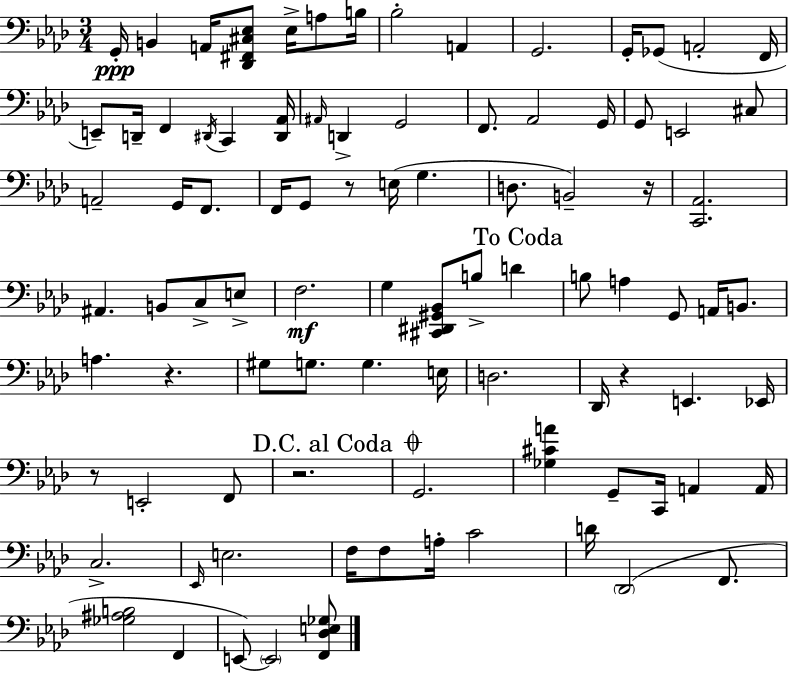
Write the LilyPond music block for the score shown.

{
  \clef bass
  \numericTimeSignature
  \time 3/4
  \key aes \major
  g,16-.\ppp b,4 a,16 <des, fis, cis ees>8 ees16-> a8 b16 | bes2-. a,4 | g,2. | g,16-. ges,8( a,2-. f,16 | \break e,8--) d,16-- f,4 \acciaccatura { dis,16 } c,4 <dis, aes,>16 | \grace { ais,16 } d,4-> g,2 | f,8. aes,2 g,16 | g,8 e,2 cis8 | \break a,2-- g,16 f,8. | f,16 g,8 r8 e16( g4. | d8. b,2--) r16 | <c, aes,>2. | \break ais,4. b,8 c8-> e8-> | f2.\mf | g4 <cis, dis, gis, bes,>8 b8-> d'4 | \once \override Score.RehearsalMark.break-visibility = #begin-of-line-invisible \once \override Score.RehearsalMark.self-alignment-X = #RIGHT \mark "To Coda" b8 a4 g,8 a,16 b,8. | \break a4. r4. | gis8 g8. g4. e16 | d2. | des,16 r4 e,4. ees,16 | \break r8 e,2-. f,8 | r2. | \once \override Score.RehearsalMark.break-visibility = #begin-of-line-invisible \once \override Score.RehearsalMark.self-alignment-X = #RIGHT \mark "D.C. al Coda" <>^\markup { \musicglyph "scripts.coda" } g,2. | <ges cis' a'>4 g,8-- c,16 a,4 a,16 | \break c2.-> | \grace { ees,16 } e2. | f16 f8 a16-. c'2 | d'16 \parenthesize des,2( f,8. | \break <ges ais b>2 f,4 | e,8~) \parenthesize e,2 <f, des e ges>8 | \bar "|."
}